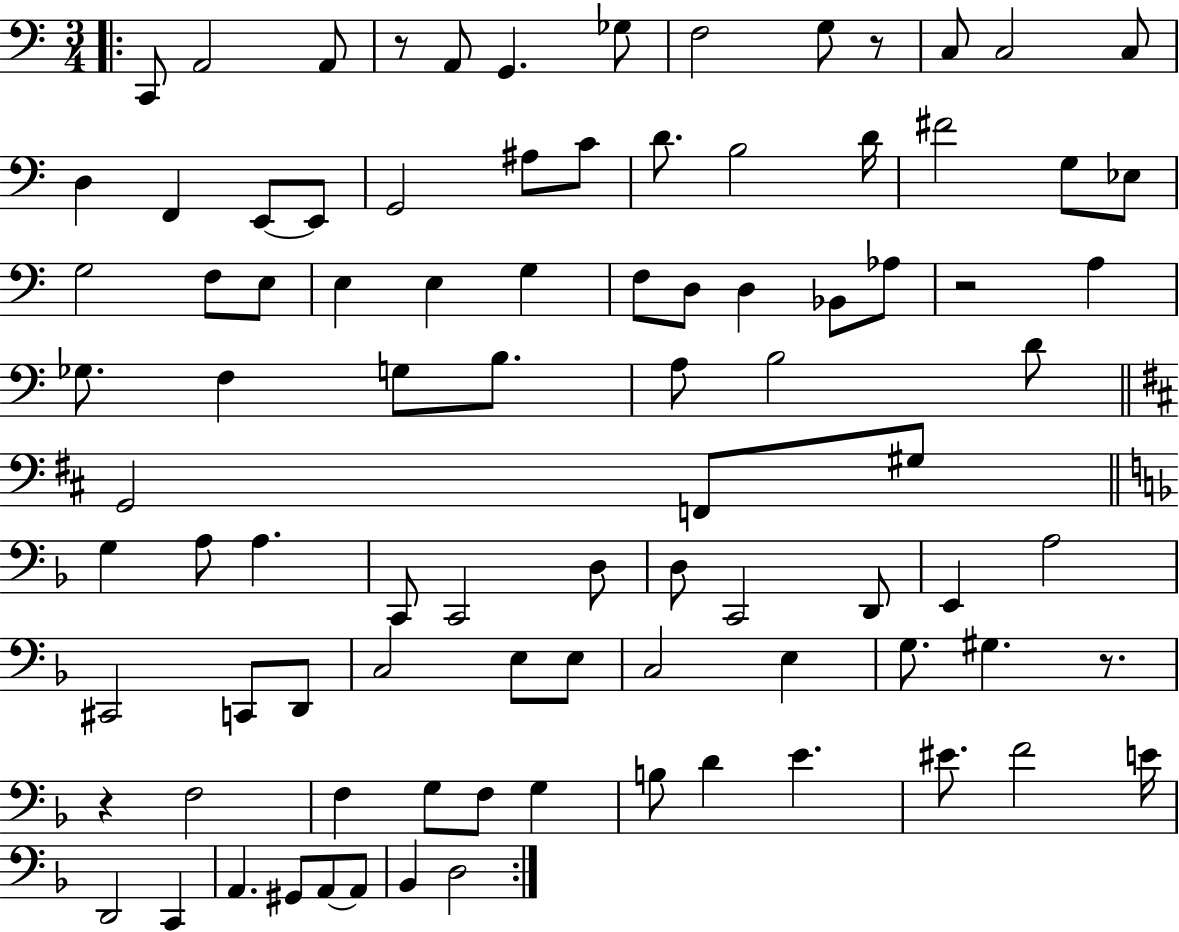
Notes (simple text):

C2/e A2/h A2/e R/e A2/e G2/q. Gb3/e F3/h G3/e R/e C3/e C3/h C3/e D3/q F2/q E2/e E2/e G2/h A#3/e C4/e D4/e. B3/h D4/s F#4/h G3/e Eb3/e G3/h F3/e E3/e E3/q E3/q G3/q F3/e D3/e D3/q Bb2/e Ab3/e R/h A3/q Gb3/e. F3/q G3/e B3/e. A3/e B3/h D4/e G2/h F2/e G#3/e G3/q A3/e A3/q. C2/e C2/h D3/e D3/e C2/h D2/e E2/q A3/h C#2/h C2/e D2/e C3/h E3/e E3/e C3/h E3/q G3/e. G#3/q. R/e. R/q F3/h F3/q G3/e F3/e G3/q B3/e D4/q E4/q. E#4/e. F4/h E4/s D2/h C2/q A2/q. G#2/e A2/e A2/e Bb2/q D3/h